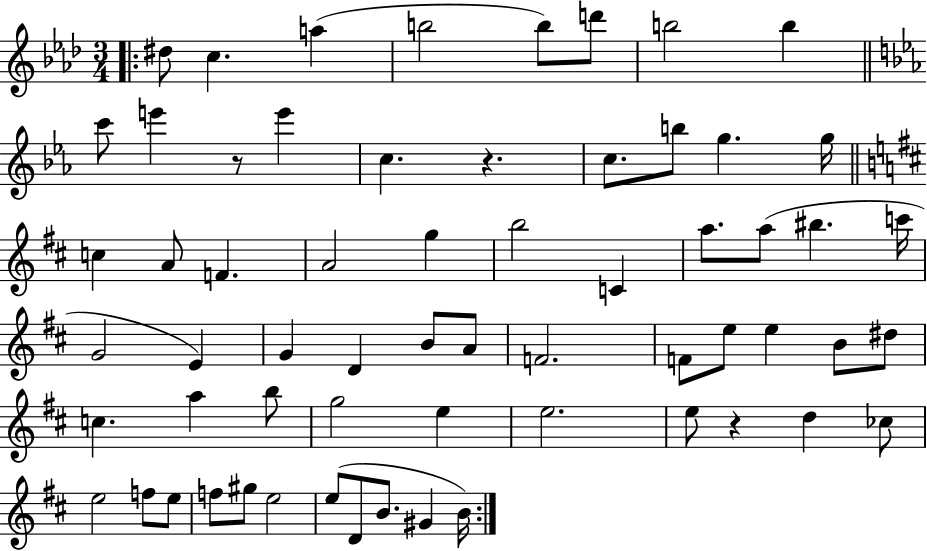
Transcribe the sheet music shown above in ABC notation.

X:1
T:
M:3/4
L:1/8
K:Ab
|: ^d c3 (=a2 | =b4 =b) =d' | =b4 =b2 ||
K:Eb
c' =e'2 z =e'2 | c3 z3 | c3/2 =b g3 g/2 ||
K:Bm
=c2 A =F3 | A4 g2 | b4 =C2 | a3/2 (a ^b3 =c'/2 |
G4 E2) | G2 D2 B A | =F6 | =F e e2 B ^d |
=c3 a2 b | g4 e2 | e6 | e z2 d2 _c |
e4 =f e | =f ^g e4 | (e D B3/2 ^G2 B/2) :|